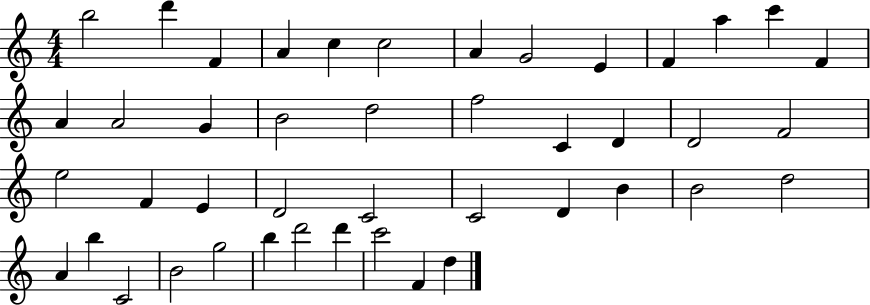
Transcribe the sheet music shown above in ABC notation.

X:1
T:
M:4/4
L:1/8
K:C
b4 d'2 F2 | A2 c2 c4 | A2 G4 E2 | F2 a2 c'2 F2 |
A2 A4 G2 | B4 d4 | f4 C2 D2 | D4 F4 |
e4 F2 E2 | D4 C4 | C4 D2 B2 | B4 d4 |
A2 b2 C4 | B4 g4 | b2 d'4 d'2 | c'4 F2 d2 |]